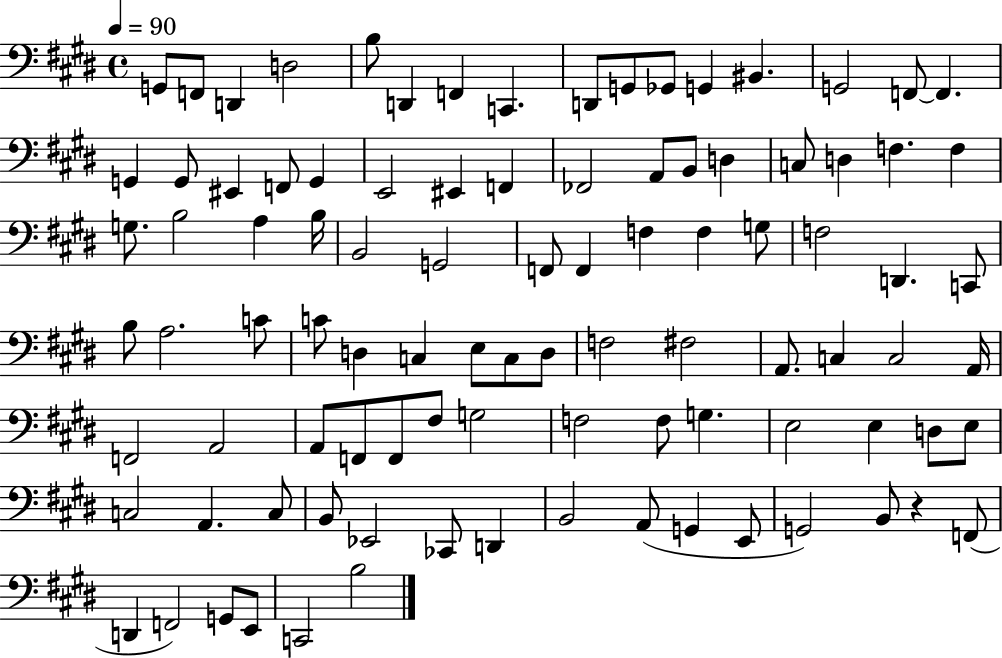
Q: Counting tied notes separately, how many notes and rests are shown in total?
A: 96